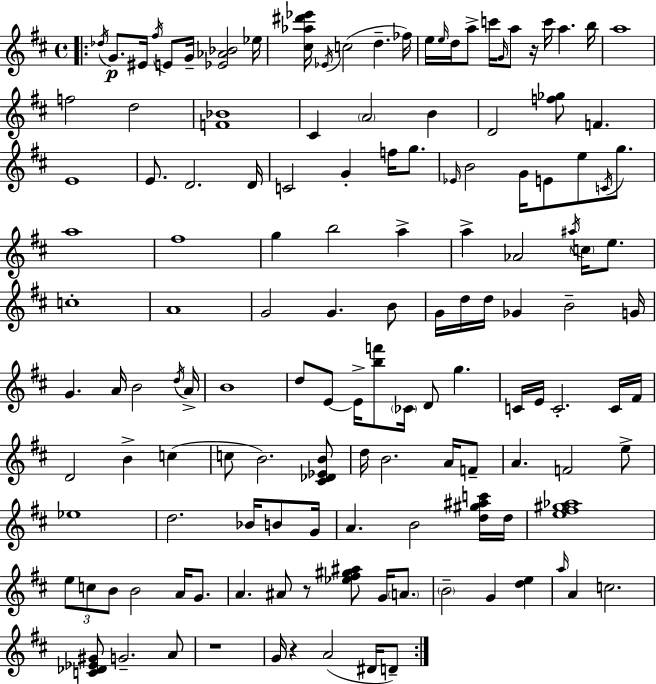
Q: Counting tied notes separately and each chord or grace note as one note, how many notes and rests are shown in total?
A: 138